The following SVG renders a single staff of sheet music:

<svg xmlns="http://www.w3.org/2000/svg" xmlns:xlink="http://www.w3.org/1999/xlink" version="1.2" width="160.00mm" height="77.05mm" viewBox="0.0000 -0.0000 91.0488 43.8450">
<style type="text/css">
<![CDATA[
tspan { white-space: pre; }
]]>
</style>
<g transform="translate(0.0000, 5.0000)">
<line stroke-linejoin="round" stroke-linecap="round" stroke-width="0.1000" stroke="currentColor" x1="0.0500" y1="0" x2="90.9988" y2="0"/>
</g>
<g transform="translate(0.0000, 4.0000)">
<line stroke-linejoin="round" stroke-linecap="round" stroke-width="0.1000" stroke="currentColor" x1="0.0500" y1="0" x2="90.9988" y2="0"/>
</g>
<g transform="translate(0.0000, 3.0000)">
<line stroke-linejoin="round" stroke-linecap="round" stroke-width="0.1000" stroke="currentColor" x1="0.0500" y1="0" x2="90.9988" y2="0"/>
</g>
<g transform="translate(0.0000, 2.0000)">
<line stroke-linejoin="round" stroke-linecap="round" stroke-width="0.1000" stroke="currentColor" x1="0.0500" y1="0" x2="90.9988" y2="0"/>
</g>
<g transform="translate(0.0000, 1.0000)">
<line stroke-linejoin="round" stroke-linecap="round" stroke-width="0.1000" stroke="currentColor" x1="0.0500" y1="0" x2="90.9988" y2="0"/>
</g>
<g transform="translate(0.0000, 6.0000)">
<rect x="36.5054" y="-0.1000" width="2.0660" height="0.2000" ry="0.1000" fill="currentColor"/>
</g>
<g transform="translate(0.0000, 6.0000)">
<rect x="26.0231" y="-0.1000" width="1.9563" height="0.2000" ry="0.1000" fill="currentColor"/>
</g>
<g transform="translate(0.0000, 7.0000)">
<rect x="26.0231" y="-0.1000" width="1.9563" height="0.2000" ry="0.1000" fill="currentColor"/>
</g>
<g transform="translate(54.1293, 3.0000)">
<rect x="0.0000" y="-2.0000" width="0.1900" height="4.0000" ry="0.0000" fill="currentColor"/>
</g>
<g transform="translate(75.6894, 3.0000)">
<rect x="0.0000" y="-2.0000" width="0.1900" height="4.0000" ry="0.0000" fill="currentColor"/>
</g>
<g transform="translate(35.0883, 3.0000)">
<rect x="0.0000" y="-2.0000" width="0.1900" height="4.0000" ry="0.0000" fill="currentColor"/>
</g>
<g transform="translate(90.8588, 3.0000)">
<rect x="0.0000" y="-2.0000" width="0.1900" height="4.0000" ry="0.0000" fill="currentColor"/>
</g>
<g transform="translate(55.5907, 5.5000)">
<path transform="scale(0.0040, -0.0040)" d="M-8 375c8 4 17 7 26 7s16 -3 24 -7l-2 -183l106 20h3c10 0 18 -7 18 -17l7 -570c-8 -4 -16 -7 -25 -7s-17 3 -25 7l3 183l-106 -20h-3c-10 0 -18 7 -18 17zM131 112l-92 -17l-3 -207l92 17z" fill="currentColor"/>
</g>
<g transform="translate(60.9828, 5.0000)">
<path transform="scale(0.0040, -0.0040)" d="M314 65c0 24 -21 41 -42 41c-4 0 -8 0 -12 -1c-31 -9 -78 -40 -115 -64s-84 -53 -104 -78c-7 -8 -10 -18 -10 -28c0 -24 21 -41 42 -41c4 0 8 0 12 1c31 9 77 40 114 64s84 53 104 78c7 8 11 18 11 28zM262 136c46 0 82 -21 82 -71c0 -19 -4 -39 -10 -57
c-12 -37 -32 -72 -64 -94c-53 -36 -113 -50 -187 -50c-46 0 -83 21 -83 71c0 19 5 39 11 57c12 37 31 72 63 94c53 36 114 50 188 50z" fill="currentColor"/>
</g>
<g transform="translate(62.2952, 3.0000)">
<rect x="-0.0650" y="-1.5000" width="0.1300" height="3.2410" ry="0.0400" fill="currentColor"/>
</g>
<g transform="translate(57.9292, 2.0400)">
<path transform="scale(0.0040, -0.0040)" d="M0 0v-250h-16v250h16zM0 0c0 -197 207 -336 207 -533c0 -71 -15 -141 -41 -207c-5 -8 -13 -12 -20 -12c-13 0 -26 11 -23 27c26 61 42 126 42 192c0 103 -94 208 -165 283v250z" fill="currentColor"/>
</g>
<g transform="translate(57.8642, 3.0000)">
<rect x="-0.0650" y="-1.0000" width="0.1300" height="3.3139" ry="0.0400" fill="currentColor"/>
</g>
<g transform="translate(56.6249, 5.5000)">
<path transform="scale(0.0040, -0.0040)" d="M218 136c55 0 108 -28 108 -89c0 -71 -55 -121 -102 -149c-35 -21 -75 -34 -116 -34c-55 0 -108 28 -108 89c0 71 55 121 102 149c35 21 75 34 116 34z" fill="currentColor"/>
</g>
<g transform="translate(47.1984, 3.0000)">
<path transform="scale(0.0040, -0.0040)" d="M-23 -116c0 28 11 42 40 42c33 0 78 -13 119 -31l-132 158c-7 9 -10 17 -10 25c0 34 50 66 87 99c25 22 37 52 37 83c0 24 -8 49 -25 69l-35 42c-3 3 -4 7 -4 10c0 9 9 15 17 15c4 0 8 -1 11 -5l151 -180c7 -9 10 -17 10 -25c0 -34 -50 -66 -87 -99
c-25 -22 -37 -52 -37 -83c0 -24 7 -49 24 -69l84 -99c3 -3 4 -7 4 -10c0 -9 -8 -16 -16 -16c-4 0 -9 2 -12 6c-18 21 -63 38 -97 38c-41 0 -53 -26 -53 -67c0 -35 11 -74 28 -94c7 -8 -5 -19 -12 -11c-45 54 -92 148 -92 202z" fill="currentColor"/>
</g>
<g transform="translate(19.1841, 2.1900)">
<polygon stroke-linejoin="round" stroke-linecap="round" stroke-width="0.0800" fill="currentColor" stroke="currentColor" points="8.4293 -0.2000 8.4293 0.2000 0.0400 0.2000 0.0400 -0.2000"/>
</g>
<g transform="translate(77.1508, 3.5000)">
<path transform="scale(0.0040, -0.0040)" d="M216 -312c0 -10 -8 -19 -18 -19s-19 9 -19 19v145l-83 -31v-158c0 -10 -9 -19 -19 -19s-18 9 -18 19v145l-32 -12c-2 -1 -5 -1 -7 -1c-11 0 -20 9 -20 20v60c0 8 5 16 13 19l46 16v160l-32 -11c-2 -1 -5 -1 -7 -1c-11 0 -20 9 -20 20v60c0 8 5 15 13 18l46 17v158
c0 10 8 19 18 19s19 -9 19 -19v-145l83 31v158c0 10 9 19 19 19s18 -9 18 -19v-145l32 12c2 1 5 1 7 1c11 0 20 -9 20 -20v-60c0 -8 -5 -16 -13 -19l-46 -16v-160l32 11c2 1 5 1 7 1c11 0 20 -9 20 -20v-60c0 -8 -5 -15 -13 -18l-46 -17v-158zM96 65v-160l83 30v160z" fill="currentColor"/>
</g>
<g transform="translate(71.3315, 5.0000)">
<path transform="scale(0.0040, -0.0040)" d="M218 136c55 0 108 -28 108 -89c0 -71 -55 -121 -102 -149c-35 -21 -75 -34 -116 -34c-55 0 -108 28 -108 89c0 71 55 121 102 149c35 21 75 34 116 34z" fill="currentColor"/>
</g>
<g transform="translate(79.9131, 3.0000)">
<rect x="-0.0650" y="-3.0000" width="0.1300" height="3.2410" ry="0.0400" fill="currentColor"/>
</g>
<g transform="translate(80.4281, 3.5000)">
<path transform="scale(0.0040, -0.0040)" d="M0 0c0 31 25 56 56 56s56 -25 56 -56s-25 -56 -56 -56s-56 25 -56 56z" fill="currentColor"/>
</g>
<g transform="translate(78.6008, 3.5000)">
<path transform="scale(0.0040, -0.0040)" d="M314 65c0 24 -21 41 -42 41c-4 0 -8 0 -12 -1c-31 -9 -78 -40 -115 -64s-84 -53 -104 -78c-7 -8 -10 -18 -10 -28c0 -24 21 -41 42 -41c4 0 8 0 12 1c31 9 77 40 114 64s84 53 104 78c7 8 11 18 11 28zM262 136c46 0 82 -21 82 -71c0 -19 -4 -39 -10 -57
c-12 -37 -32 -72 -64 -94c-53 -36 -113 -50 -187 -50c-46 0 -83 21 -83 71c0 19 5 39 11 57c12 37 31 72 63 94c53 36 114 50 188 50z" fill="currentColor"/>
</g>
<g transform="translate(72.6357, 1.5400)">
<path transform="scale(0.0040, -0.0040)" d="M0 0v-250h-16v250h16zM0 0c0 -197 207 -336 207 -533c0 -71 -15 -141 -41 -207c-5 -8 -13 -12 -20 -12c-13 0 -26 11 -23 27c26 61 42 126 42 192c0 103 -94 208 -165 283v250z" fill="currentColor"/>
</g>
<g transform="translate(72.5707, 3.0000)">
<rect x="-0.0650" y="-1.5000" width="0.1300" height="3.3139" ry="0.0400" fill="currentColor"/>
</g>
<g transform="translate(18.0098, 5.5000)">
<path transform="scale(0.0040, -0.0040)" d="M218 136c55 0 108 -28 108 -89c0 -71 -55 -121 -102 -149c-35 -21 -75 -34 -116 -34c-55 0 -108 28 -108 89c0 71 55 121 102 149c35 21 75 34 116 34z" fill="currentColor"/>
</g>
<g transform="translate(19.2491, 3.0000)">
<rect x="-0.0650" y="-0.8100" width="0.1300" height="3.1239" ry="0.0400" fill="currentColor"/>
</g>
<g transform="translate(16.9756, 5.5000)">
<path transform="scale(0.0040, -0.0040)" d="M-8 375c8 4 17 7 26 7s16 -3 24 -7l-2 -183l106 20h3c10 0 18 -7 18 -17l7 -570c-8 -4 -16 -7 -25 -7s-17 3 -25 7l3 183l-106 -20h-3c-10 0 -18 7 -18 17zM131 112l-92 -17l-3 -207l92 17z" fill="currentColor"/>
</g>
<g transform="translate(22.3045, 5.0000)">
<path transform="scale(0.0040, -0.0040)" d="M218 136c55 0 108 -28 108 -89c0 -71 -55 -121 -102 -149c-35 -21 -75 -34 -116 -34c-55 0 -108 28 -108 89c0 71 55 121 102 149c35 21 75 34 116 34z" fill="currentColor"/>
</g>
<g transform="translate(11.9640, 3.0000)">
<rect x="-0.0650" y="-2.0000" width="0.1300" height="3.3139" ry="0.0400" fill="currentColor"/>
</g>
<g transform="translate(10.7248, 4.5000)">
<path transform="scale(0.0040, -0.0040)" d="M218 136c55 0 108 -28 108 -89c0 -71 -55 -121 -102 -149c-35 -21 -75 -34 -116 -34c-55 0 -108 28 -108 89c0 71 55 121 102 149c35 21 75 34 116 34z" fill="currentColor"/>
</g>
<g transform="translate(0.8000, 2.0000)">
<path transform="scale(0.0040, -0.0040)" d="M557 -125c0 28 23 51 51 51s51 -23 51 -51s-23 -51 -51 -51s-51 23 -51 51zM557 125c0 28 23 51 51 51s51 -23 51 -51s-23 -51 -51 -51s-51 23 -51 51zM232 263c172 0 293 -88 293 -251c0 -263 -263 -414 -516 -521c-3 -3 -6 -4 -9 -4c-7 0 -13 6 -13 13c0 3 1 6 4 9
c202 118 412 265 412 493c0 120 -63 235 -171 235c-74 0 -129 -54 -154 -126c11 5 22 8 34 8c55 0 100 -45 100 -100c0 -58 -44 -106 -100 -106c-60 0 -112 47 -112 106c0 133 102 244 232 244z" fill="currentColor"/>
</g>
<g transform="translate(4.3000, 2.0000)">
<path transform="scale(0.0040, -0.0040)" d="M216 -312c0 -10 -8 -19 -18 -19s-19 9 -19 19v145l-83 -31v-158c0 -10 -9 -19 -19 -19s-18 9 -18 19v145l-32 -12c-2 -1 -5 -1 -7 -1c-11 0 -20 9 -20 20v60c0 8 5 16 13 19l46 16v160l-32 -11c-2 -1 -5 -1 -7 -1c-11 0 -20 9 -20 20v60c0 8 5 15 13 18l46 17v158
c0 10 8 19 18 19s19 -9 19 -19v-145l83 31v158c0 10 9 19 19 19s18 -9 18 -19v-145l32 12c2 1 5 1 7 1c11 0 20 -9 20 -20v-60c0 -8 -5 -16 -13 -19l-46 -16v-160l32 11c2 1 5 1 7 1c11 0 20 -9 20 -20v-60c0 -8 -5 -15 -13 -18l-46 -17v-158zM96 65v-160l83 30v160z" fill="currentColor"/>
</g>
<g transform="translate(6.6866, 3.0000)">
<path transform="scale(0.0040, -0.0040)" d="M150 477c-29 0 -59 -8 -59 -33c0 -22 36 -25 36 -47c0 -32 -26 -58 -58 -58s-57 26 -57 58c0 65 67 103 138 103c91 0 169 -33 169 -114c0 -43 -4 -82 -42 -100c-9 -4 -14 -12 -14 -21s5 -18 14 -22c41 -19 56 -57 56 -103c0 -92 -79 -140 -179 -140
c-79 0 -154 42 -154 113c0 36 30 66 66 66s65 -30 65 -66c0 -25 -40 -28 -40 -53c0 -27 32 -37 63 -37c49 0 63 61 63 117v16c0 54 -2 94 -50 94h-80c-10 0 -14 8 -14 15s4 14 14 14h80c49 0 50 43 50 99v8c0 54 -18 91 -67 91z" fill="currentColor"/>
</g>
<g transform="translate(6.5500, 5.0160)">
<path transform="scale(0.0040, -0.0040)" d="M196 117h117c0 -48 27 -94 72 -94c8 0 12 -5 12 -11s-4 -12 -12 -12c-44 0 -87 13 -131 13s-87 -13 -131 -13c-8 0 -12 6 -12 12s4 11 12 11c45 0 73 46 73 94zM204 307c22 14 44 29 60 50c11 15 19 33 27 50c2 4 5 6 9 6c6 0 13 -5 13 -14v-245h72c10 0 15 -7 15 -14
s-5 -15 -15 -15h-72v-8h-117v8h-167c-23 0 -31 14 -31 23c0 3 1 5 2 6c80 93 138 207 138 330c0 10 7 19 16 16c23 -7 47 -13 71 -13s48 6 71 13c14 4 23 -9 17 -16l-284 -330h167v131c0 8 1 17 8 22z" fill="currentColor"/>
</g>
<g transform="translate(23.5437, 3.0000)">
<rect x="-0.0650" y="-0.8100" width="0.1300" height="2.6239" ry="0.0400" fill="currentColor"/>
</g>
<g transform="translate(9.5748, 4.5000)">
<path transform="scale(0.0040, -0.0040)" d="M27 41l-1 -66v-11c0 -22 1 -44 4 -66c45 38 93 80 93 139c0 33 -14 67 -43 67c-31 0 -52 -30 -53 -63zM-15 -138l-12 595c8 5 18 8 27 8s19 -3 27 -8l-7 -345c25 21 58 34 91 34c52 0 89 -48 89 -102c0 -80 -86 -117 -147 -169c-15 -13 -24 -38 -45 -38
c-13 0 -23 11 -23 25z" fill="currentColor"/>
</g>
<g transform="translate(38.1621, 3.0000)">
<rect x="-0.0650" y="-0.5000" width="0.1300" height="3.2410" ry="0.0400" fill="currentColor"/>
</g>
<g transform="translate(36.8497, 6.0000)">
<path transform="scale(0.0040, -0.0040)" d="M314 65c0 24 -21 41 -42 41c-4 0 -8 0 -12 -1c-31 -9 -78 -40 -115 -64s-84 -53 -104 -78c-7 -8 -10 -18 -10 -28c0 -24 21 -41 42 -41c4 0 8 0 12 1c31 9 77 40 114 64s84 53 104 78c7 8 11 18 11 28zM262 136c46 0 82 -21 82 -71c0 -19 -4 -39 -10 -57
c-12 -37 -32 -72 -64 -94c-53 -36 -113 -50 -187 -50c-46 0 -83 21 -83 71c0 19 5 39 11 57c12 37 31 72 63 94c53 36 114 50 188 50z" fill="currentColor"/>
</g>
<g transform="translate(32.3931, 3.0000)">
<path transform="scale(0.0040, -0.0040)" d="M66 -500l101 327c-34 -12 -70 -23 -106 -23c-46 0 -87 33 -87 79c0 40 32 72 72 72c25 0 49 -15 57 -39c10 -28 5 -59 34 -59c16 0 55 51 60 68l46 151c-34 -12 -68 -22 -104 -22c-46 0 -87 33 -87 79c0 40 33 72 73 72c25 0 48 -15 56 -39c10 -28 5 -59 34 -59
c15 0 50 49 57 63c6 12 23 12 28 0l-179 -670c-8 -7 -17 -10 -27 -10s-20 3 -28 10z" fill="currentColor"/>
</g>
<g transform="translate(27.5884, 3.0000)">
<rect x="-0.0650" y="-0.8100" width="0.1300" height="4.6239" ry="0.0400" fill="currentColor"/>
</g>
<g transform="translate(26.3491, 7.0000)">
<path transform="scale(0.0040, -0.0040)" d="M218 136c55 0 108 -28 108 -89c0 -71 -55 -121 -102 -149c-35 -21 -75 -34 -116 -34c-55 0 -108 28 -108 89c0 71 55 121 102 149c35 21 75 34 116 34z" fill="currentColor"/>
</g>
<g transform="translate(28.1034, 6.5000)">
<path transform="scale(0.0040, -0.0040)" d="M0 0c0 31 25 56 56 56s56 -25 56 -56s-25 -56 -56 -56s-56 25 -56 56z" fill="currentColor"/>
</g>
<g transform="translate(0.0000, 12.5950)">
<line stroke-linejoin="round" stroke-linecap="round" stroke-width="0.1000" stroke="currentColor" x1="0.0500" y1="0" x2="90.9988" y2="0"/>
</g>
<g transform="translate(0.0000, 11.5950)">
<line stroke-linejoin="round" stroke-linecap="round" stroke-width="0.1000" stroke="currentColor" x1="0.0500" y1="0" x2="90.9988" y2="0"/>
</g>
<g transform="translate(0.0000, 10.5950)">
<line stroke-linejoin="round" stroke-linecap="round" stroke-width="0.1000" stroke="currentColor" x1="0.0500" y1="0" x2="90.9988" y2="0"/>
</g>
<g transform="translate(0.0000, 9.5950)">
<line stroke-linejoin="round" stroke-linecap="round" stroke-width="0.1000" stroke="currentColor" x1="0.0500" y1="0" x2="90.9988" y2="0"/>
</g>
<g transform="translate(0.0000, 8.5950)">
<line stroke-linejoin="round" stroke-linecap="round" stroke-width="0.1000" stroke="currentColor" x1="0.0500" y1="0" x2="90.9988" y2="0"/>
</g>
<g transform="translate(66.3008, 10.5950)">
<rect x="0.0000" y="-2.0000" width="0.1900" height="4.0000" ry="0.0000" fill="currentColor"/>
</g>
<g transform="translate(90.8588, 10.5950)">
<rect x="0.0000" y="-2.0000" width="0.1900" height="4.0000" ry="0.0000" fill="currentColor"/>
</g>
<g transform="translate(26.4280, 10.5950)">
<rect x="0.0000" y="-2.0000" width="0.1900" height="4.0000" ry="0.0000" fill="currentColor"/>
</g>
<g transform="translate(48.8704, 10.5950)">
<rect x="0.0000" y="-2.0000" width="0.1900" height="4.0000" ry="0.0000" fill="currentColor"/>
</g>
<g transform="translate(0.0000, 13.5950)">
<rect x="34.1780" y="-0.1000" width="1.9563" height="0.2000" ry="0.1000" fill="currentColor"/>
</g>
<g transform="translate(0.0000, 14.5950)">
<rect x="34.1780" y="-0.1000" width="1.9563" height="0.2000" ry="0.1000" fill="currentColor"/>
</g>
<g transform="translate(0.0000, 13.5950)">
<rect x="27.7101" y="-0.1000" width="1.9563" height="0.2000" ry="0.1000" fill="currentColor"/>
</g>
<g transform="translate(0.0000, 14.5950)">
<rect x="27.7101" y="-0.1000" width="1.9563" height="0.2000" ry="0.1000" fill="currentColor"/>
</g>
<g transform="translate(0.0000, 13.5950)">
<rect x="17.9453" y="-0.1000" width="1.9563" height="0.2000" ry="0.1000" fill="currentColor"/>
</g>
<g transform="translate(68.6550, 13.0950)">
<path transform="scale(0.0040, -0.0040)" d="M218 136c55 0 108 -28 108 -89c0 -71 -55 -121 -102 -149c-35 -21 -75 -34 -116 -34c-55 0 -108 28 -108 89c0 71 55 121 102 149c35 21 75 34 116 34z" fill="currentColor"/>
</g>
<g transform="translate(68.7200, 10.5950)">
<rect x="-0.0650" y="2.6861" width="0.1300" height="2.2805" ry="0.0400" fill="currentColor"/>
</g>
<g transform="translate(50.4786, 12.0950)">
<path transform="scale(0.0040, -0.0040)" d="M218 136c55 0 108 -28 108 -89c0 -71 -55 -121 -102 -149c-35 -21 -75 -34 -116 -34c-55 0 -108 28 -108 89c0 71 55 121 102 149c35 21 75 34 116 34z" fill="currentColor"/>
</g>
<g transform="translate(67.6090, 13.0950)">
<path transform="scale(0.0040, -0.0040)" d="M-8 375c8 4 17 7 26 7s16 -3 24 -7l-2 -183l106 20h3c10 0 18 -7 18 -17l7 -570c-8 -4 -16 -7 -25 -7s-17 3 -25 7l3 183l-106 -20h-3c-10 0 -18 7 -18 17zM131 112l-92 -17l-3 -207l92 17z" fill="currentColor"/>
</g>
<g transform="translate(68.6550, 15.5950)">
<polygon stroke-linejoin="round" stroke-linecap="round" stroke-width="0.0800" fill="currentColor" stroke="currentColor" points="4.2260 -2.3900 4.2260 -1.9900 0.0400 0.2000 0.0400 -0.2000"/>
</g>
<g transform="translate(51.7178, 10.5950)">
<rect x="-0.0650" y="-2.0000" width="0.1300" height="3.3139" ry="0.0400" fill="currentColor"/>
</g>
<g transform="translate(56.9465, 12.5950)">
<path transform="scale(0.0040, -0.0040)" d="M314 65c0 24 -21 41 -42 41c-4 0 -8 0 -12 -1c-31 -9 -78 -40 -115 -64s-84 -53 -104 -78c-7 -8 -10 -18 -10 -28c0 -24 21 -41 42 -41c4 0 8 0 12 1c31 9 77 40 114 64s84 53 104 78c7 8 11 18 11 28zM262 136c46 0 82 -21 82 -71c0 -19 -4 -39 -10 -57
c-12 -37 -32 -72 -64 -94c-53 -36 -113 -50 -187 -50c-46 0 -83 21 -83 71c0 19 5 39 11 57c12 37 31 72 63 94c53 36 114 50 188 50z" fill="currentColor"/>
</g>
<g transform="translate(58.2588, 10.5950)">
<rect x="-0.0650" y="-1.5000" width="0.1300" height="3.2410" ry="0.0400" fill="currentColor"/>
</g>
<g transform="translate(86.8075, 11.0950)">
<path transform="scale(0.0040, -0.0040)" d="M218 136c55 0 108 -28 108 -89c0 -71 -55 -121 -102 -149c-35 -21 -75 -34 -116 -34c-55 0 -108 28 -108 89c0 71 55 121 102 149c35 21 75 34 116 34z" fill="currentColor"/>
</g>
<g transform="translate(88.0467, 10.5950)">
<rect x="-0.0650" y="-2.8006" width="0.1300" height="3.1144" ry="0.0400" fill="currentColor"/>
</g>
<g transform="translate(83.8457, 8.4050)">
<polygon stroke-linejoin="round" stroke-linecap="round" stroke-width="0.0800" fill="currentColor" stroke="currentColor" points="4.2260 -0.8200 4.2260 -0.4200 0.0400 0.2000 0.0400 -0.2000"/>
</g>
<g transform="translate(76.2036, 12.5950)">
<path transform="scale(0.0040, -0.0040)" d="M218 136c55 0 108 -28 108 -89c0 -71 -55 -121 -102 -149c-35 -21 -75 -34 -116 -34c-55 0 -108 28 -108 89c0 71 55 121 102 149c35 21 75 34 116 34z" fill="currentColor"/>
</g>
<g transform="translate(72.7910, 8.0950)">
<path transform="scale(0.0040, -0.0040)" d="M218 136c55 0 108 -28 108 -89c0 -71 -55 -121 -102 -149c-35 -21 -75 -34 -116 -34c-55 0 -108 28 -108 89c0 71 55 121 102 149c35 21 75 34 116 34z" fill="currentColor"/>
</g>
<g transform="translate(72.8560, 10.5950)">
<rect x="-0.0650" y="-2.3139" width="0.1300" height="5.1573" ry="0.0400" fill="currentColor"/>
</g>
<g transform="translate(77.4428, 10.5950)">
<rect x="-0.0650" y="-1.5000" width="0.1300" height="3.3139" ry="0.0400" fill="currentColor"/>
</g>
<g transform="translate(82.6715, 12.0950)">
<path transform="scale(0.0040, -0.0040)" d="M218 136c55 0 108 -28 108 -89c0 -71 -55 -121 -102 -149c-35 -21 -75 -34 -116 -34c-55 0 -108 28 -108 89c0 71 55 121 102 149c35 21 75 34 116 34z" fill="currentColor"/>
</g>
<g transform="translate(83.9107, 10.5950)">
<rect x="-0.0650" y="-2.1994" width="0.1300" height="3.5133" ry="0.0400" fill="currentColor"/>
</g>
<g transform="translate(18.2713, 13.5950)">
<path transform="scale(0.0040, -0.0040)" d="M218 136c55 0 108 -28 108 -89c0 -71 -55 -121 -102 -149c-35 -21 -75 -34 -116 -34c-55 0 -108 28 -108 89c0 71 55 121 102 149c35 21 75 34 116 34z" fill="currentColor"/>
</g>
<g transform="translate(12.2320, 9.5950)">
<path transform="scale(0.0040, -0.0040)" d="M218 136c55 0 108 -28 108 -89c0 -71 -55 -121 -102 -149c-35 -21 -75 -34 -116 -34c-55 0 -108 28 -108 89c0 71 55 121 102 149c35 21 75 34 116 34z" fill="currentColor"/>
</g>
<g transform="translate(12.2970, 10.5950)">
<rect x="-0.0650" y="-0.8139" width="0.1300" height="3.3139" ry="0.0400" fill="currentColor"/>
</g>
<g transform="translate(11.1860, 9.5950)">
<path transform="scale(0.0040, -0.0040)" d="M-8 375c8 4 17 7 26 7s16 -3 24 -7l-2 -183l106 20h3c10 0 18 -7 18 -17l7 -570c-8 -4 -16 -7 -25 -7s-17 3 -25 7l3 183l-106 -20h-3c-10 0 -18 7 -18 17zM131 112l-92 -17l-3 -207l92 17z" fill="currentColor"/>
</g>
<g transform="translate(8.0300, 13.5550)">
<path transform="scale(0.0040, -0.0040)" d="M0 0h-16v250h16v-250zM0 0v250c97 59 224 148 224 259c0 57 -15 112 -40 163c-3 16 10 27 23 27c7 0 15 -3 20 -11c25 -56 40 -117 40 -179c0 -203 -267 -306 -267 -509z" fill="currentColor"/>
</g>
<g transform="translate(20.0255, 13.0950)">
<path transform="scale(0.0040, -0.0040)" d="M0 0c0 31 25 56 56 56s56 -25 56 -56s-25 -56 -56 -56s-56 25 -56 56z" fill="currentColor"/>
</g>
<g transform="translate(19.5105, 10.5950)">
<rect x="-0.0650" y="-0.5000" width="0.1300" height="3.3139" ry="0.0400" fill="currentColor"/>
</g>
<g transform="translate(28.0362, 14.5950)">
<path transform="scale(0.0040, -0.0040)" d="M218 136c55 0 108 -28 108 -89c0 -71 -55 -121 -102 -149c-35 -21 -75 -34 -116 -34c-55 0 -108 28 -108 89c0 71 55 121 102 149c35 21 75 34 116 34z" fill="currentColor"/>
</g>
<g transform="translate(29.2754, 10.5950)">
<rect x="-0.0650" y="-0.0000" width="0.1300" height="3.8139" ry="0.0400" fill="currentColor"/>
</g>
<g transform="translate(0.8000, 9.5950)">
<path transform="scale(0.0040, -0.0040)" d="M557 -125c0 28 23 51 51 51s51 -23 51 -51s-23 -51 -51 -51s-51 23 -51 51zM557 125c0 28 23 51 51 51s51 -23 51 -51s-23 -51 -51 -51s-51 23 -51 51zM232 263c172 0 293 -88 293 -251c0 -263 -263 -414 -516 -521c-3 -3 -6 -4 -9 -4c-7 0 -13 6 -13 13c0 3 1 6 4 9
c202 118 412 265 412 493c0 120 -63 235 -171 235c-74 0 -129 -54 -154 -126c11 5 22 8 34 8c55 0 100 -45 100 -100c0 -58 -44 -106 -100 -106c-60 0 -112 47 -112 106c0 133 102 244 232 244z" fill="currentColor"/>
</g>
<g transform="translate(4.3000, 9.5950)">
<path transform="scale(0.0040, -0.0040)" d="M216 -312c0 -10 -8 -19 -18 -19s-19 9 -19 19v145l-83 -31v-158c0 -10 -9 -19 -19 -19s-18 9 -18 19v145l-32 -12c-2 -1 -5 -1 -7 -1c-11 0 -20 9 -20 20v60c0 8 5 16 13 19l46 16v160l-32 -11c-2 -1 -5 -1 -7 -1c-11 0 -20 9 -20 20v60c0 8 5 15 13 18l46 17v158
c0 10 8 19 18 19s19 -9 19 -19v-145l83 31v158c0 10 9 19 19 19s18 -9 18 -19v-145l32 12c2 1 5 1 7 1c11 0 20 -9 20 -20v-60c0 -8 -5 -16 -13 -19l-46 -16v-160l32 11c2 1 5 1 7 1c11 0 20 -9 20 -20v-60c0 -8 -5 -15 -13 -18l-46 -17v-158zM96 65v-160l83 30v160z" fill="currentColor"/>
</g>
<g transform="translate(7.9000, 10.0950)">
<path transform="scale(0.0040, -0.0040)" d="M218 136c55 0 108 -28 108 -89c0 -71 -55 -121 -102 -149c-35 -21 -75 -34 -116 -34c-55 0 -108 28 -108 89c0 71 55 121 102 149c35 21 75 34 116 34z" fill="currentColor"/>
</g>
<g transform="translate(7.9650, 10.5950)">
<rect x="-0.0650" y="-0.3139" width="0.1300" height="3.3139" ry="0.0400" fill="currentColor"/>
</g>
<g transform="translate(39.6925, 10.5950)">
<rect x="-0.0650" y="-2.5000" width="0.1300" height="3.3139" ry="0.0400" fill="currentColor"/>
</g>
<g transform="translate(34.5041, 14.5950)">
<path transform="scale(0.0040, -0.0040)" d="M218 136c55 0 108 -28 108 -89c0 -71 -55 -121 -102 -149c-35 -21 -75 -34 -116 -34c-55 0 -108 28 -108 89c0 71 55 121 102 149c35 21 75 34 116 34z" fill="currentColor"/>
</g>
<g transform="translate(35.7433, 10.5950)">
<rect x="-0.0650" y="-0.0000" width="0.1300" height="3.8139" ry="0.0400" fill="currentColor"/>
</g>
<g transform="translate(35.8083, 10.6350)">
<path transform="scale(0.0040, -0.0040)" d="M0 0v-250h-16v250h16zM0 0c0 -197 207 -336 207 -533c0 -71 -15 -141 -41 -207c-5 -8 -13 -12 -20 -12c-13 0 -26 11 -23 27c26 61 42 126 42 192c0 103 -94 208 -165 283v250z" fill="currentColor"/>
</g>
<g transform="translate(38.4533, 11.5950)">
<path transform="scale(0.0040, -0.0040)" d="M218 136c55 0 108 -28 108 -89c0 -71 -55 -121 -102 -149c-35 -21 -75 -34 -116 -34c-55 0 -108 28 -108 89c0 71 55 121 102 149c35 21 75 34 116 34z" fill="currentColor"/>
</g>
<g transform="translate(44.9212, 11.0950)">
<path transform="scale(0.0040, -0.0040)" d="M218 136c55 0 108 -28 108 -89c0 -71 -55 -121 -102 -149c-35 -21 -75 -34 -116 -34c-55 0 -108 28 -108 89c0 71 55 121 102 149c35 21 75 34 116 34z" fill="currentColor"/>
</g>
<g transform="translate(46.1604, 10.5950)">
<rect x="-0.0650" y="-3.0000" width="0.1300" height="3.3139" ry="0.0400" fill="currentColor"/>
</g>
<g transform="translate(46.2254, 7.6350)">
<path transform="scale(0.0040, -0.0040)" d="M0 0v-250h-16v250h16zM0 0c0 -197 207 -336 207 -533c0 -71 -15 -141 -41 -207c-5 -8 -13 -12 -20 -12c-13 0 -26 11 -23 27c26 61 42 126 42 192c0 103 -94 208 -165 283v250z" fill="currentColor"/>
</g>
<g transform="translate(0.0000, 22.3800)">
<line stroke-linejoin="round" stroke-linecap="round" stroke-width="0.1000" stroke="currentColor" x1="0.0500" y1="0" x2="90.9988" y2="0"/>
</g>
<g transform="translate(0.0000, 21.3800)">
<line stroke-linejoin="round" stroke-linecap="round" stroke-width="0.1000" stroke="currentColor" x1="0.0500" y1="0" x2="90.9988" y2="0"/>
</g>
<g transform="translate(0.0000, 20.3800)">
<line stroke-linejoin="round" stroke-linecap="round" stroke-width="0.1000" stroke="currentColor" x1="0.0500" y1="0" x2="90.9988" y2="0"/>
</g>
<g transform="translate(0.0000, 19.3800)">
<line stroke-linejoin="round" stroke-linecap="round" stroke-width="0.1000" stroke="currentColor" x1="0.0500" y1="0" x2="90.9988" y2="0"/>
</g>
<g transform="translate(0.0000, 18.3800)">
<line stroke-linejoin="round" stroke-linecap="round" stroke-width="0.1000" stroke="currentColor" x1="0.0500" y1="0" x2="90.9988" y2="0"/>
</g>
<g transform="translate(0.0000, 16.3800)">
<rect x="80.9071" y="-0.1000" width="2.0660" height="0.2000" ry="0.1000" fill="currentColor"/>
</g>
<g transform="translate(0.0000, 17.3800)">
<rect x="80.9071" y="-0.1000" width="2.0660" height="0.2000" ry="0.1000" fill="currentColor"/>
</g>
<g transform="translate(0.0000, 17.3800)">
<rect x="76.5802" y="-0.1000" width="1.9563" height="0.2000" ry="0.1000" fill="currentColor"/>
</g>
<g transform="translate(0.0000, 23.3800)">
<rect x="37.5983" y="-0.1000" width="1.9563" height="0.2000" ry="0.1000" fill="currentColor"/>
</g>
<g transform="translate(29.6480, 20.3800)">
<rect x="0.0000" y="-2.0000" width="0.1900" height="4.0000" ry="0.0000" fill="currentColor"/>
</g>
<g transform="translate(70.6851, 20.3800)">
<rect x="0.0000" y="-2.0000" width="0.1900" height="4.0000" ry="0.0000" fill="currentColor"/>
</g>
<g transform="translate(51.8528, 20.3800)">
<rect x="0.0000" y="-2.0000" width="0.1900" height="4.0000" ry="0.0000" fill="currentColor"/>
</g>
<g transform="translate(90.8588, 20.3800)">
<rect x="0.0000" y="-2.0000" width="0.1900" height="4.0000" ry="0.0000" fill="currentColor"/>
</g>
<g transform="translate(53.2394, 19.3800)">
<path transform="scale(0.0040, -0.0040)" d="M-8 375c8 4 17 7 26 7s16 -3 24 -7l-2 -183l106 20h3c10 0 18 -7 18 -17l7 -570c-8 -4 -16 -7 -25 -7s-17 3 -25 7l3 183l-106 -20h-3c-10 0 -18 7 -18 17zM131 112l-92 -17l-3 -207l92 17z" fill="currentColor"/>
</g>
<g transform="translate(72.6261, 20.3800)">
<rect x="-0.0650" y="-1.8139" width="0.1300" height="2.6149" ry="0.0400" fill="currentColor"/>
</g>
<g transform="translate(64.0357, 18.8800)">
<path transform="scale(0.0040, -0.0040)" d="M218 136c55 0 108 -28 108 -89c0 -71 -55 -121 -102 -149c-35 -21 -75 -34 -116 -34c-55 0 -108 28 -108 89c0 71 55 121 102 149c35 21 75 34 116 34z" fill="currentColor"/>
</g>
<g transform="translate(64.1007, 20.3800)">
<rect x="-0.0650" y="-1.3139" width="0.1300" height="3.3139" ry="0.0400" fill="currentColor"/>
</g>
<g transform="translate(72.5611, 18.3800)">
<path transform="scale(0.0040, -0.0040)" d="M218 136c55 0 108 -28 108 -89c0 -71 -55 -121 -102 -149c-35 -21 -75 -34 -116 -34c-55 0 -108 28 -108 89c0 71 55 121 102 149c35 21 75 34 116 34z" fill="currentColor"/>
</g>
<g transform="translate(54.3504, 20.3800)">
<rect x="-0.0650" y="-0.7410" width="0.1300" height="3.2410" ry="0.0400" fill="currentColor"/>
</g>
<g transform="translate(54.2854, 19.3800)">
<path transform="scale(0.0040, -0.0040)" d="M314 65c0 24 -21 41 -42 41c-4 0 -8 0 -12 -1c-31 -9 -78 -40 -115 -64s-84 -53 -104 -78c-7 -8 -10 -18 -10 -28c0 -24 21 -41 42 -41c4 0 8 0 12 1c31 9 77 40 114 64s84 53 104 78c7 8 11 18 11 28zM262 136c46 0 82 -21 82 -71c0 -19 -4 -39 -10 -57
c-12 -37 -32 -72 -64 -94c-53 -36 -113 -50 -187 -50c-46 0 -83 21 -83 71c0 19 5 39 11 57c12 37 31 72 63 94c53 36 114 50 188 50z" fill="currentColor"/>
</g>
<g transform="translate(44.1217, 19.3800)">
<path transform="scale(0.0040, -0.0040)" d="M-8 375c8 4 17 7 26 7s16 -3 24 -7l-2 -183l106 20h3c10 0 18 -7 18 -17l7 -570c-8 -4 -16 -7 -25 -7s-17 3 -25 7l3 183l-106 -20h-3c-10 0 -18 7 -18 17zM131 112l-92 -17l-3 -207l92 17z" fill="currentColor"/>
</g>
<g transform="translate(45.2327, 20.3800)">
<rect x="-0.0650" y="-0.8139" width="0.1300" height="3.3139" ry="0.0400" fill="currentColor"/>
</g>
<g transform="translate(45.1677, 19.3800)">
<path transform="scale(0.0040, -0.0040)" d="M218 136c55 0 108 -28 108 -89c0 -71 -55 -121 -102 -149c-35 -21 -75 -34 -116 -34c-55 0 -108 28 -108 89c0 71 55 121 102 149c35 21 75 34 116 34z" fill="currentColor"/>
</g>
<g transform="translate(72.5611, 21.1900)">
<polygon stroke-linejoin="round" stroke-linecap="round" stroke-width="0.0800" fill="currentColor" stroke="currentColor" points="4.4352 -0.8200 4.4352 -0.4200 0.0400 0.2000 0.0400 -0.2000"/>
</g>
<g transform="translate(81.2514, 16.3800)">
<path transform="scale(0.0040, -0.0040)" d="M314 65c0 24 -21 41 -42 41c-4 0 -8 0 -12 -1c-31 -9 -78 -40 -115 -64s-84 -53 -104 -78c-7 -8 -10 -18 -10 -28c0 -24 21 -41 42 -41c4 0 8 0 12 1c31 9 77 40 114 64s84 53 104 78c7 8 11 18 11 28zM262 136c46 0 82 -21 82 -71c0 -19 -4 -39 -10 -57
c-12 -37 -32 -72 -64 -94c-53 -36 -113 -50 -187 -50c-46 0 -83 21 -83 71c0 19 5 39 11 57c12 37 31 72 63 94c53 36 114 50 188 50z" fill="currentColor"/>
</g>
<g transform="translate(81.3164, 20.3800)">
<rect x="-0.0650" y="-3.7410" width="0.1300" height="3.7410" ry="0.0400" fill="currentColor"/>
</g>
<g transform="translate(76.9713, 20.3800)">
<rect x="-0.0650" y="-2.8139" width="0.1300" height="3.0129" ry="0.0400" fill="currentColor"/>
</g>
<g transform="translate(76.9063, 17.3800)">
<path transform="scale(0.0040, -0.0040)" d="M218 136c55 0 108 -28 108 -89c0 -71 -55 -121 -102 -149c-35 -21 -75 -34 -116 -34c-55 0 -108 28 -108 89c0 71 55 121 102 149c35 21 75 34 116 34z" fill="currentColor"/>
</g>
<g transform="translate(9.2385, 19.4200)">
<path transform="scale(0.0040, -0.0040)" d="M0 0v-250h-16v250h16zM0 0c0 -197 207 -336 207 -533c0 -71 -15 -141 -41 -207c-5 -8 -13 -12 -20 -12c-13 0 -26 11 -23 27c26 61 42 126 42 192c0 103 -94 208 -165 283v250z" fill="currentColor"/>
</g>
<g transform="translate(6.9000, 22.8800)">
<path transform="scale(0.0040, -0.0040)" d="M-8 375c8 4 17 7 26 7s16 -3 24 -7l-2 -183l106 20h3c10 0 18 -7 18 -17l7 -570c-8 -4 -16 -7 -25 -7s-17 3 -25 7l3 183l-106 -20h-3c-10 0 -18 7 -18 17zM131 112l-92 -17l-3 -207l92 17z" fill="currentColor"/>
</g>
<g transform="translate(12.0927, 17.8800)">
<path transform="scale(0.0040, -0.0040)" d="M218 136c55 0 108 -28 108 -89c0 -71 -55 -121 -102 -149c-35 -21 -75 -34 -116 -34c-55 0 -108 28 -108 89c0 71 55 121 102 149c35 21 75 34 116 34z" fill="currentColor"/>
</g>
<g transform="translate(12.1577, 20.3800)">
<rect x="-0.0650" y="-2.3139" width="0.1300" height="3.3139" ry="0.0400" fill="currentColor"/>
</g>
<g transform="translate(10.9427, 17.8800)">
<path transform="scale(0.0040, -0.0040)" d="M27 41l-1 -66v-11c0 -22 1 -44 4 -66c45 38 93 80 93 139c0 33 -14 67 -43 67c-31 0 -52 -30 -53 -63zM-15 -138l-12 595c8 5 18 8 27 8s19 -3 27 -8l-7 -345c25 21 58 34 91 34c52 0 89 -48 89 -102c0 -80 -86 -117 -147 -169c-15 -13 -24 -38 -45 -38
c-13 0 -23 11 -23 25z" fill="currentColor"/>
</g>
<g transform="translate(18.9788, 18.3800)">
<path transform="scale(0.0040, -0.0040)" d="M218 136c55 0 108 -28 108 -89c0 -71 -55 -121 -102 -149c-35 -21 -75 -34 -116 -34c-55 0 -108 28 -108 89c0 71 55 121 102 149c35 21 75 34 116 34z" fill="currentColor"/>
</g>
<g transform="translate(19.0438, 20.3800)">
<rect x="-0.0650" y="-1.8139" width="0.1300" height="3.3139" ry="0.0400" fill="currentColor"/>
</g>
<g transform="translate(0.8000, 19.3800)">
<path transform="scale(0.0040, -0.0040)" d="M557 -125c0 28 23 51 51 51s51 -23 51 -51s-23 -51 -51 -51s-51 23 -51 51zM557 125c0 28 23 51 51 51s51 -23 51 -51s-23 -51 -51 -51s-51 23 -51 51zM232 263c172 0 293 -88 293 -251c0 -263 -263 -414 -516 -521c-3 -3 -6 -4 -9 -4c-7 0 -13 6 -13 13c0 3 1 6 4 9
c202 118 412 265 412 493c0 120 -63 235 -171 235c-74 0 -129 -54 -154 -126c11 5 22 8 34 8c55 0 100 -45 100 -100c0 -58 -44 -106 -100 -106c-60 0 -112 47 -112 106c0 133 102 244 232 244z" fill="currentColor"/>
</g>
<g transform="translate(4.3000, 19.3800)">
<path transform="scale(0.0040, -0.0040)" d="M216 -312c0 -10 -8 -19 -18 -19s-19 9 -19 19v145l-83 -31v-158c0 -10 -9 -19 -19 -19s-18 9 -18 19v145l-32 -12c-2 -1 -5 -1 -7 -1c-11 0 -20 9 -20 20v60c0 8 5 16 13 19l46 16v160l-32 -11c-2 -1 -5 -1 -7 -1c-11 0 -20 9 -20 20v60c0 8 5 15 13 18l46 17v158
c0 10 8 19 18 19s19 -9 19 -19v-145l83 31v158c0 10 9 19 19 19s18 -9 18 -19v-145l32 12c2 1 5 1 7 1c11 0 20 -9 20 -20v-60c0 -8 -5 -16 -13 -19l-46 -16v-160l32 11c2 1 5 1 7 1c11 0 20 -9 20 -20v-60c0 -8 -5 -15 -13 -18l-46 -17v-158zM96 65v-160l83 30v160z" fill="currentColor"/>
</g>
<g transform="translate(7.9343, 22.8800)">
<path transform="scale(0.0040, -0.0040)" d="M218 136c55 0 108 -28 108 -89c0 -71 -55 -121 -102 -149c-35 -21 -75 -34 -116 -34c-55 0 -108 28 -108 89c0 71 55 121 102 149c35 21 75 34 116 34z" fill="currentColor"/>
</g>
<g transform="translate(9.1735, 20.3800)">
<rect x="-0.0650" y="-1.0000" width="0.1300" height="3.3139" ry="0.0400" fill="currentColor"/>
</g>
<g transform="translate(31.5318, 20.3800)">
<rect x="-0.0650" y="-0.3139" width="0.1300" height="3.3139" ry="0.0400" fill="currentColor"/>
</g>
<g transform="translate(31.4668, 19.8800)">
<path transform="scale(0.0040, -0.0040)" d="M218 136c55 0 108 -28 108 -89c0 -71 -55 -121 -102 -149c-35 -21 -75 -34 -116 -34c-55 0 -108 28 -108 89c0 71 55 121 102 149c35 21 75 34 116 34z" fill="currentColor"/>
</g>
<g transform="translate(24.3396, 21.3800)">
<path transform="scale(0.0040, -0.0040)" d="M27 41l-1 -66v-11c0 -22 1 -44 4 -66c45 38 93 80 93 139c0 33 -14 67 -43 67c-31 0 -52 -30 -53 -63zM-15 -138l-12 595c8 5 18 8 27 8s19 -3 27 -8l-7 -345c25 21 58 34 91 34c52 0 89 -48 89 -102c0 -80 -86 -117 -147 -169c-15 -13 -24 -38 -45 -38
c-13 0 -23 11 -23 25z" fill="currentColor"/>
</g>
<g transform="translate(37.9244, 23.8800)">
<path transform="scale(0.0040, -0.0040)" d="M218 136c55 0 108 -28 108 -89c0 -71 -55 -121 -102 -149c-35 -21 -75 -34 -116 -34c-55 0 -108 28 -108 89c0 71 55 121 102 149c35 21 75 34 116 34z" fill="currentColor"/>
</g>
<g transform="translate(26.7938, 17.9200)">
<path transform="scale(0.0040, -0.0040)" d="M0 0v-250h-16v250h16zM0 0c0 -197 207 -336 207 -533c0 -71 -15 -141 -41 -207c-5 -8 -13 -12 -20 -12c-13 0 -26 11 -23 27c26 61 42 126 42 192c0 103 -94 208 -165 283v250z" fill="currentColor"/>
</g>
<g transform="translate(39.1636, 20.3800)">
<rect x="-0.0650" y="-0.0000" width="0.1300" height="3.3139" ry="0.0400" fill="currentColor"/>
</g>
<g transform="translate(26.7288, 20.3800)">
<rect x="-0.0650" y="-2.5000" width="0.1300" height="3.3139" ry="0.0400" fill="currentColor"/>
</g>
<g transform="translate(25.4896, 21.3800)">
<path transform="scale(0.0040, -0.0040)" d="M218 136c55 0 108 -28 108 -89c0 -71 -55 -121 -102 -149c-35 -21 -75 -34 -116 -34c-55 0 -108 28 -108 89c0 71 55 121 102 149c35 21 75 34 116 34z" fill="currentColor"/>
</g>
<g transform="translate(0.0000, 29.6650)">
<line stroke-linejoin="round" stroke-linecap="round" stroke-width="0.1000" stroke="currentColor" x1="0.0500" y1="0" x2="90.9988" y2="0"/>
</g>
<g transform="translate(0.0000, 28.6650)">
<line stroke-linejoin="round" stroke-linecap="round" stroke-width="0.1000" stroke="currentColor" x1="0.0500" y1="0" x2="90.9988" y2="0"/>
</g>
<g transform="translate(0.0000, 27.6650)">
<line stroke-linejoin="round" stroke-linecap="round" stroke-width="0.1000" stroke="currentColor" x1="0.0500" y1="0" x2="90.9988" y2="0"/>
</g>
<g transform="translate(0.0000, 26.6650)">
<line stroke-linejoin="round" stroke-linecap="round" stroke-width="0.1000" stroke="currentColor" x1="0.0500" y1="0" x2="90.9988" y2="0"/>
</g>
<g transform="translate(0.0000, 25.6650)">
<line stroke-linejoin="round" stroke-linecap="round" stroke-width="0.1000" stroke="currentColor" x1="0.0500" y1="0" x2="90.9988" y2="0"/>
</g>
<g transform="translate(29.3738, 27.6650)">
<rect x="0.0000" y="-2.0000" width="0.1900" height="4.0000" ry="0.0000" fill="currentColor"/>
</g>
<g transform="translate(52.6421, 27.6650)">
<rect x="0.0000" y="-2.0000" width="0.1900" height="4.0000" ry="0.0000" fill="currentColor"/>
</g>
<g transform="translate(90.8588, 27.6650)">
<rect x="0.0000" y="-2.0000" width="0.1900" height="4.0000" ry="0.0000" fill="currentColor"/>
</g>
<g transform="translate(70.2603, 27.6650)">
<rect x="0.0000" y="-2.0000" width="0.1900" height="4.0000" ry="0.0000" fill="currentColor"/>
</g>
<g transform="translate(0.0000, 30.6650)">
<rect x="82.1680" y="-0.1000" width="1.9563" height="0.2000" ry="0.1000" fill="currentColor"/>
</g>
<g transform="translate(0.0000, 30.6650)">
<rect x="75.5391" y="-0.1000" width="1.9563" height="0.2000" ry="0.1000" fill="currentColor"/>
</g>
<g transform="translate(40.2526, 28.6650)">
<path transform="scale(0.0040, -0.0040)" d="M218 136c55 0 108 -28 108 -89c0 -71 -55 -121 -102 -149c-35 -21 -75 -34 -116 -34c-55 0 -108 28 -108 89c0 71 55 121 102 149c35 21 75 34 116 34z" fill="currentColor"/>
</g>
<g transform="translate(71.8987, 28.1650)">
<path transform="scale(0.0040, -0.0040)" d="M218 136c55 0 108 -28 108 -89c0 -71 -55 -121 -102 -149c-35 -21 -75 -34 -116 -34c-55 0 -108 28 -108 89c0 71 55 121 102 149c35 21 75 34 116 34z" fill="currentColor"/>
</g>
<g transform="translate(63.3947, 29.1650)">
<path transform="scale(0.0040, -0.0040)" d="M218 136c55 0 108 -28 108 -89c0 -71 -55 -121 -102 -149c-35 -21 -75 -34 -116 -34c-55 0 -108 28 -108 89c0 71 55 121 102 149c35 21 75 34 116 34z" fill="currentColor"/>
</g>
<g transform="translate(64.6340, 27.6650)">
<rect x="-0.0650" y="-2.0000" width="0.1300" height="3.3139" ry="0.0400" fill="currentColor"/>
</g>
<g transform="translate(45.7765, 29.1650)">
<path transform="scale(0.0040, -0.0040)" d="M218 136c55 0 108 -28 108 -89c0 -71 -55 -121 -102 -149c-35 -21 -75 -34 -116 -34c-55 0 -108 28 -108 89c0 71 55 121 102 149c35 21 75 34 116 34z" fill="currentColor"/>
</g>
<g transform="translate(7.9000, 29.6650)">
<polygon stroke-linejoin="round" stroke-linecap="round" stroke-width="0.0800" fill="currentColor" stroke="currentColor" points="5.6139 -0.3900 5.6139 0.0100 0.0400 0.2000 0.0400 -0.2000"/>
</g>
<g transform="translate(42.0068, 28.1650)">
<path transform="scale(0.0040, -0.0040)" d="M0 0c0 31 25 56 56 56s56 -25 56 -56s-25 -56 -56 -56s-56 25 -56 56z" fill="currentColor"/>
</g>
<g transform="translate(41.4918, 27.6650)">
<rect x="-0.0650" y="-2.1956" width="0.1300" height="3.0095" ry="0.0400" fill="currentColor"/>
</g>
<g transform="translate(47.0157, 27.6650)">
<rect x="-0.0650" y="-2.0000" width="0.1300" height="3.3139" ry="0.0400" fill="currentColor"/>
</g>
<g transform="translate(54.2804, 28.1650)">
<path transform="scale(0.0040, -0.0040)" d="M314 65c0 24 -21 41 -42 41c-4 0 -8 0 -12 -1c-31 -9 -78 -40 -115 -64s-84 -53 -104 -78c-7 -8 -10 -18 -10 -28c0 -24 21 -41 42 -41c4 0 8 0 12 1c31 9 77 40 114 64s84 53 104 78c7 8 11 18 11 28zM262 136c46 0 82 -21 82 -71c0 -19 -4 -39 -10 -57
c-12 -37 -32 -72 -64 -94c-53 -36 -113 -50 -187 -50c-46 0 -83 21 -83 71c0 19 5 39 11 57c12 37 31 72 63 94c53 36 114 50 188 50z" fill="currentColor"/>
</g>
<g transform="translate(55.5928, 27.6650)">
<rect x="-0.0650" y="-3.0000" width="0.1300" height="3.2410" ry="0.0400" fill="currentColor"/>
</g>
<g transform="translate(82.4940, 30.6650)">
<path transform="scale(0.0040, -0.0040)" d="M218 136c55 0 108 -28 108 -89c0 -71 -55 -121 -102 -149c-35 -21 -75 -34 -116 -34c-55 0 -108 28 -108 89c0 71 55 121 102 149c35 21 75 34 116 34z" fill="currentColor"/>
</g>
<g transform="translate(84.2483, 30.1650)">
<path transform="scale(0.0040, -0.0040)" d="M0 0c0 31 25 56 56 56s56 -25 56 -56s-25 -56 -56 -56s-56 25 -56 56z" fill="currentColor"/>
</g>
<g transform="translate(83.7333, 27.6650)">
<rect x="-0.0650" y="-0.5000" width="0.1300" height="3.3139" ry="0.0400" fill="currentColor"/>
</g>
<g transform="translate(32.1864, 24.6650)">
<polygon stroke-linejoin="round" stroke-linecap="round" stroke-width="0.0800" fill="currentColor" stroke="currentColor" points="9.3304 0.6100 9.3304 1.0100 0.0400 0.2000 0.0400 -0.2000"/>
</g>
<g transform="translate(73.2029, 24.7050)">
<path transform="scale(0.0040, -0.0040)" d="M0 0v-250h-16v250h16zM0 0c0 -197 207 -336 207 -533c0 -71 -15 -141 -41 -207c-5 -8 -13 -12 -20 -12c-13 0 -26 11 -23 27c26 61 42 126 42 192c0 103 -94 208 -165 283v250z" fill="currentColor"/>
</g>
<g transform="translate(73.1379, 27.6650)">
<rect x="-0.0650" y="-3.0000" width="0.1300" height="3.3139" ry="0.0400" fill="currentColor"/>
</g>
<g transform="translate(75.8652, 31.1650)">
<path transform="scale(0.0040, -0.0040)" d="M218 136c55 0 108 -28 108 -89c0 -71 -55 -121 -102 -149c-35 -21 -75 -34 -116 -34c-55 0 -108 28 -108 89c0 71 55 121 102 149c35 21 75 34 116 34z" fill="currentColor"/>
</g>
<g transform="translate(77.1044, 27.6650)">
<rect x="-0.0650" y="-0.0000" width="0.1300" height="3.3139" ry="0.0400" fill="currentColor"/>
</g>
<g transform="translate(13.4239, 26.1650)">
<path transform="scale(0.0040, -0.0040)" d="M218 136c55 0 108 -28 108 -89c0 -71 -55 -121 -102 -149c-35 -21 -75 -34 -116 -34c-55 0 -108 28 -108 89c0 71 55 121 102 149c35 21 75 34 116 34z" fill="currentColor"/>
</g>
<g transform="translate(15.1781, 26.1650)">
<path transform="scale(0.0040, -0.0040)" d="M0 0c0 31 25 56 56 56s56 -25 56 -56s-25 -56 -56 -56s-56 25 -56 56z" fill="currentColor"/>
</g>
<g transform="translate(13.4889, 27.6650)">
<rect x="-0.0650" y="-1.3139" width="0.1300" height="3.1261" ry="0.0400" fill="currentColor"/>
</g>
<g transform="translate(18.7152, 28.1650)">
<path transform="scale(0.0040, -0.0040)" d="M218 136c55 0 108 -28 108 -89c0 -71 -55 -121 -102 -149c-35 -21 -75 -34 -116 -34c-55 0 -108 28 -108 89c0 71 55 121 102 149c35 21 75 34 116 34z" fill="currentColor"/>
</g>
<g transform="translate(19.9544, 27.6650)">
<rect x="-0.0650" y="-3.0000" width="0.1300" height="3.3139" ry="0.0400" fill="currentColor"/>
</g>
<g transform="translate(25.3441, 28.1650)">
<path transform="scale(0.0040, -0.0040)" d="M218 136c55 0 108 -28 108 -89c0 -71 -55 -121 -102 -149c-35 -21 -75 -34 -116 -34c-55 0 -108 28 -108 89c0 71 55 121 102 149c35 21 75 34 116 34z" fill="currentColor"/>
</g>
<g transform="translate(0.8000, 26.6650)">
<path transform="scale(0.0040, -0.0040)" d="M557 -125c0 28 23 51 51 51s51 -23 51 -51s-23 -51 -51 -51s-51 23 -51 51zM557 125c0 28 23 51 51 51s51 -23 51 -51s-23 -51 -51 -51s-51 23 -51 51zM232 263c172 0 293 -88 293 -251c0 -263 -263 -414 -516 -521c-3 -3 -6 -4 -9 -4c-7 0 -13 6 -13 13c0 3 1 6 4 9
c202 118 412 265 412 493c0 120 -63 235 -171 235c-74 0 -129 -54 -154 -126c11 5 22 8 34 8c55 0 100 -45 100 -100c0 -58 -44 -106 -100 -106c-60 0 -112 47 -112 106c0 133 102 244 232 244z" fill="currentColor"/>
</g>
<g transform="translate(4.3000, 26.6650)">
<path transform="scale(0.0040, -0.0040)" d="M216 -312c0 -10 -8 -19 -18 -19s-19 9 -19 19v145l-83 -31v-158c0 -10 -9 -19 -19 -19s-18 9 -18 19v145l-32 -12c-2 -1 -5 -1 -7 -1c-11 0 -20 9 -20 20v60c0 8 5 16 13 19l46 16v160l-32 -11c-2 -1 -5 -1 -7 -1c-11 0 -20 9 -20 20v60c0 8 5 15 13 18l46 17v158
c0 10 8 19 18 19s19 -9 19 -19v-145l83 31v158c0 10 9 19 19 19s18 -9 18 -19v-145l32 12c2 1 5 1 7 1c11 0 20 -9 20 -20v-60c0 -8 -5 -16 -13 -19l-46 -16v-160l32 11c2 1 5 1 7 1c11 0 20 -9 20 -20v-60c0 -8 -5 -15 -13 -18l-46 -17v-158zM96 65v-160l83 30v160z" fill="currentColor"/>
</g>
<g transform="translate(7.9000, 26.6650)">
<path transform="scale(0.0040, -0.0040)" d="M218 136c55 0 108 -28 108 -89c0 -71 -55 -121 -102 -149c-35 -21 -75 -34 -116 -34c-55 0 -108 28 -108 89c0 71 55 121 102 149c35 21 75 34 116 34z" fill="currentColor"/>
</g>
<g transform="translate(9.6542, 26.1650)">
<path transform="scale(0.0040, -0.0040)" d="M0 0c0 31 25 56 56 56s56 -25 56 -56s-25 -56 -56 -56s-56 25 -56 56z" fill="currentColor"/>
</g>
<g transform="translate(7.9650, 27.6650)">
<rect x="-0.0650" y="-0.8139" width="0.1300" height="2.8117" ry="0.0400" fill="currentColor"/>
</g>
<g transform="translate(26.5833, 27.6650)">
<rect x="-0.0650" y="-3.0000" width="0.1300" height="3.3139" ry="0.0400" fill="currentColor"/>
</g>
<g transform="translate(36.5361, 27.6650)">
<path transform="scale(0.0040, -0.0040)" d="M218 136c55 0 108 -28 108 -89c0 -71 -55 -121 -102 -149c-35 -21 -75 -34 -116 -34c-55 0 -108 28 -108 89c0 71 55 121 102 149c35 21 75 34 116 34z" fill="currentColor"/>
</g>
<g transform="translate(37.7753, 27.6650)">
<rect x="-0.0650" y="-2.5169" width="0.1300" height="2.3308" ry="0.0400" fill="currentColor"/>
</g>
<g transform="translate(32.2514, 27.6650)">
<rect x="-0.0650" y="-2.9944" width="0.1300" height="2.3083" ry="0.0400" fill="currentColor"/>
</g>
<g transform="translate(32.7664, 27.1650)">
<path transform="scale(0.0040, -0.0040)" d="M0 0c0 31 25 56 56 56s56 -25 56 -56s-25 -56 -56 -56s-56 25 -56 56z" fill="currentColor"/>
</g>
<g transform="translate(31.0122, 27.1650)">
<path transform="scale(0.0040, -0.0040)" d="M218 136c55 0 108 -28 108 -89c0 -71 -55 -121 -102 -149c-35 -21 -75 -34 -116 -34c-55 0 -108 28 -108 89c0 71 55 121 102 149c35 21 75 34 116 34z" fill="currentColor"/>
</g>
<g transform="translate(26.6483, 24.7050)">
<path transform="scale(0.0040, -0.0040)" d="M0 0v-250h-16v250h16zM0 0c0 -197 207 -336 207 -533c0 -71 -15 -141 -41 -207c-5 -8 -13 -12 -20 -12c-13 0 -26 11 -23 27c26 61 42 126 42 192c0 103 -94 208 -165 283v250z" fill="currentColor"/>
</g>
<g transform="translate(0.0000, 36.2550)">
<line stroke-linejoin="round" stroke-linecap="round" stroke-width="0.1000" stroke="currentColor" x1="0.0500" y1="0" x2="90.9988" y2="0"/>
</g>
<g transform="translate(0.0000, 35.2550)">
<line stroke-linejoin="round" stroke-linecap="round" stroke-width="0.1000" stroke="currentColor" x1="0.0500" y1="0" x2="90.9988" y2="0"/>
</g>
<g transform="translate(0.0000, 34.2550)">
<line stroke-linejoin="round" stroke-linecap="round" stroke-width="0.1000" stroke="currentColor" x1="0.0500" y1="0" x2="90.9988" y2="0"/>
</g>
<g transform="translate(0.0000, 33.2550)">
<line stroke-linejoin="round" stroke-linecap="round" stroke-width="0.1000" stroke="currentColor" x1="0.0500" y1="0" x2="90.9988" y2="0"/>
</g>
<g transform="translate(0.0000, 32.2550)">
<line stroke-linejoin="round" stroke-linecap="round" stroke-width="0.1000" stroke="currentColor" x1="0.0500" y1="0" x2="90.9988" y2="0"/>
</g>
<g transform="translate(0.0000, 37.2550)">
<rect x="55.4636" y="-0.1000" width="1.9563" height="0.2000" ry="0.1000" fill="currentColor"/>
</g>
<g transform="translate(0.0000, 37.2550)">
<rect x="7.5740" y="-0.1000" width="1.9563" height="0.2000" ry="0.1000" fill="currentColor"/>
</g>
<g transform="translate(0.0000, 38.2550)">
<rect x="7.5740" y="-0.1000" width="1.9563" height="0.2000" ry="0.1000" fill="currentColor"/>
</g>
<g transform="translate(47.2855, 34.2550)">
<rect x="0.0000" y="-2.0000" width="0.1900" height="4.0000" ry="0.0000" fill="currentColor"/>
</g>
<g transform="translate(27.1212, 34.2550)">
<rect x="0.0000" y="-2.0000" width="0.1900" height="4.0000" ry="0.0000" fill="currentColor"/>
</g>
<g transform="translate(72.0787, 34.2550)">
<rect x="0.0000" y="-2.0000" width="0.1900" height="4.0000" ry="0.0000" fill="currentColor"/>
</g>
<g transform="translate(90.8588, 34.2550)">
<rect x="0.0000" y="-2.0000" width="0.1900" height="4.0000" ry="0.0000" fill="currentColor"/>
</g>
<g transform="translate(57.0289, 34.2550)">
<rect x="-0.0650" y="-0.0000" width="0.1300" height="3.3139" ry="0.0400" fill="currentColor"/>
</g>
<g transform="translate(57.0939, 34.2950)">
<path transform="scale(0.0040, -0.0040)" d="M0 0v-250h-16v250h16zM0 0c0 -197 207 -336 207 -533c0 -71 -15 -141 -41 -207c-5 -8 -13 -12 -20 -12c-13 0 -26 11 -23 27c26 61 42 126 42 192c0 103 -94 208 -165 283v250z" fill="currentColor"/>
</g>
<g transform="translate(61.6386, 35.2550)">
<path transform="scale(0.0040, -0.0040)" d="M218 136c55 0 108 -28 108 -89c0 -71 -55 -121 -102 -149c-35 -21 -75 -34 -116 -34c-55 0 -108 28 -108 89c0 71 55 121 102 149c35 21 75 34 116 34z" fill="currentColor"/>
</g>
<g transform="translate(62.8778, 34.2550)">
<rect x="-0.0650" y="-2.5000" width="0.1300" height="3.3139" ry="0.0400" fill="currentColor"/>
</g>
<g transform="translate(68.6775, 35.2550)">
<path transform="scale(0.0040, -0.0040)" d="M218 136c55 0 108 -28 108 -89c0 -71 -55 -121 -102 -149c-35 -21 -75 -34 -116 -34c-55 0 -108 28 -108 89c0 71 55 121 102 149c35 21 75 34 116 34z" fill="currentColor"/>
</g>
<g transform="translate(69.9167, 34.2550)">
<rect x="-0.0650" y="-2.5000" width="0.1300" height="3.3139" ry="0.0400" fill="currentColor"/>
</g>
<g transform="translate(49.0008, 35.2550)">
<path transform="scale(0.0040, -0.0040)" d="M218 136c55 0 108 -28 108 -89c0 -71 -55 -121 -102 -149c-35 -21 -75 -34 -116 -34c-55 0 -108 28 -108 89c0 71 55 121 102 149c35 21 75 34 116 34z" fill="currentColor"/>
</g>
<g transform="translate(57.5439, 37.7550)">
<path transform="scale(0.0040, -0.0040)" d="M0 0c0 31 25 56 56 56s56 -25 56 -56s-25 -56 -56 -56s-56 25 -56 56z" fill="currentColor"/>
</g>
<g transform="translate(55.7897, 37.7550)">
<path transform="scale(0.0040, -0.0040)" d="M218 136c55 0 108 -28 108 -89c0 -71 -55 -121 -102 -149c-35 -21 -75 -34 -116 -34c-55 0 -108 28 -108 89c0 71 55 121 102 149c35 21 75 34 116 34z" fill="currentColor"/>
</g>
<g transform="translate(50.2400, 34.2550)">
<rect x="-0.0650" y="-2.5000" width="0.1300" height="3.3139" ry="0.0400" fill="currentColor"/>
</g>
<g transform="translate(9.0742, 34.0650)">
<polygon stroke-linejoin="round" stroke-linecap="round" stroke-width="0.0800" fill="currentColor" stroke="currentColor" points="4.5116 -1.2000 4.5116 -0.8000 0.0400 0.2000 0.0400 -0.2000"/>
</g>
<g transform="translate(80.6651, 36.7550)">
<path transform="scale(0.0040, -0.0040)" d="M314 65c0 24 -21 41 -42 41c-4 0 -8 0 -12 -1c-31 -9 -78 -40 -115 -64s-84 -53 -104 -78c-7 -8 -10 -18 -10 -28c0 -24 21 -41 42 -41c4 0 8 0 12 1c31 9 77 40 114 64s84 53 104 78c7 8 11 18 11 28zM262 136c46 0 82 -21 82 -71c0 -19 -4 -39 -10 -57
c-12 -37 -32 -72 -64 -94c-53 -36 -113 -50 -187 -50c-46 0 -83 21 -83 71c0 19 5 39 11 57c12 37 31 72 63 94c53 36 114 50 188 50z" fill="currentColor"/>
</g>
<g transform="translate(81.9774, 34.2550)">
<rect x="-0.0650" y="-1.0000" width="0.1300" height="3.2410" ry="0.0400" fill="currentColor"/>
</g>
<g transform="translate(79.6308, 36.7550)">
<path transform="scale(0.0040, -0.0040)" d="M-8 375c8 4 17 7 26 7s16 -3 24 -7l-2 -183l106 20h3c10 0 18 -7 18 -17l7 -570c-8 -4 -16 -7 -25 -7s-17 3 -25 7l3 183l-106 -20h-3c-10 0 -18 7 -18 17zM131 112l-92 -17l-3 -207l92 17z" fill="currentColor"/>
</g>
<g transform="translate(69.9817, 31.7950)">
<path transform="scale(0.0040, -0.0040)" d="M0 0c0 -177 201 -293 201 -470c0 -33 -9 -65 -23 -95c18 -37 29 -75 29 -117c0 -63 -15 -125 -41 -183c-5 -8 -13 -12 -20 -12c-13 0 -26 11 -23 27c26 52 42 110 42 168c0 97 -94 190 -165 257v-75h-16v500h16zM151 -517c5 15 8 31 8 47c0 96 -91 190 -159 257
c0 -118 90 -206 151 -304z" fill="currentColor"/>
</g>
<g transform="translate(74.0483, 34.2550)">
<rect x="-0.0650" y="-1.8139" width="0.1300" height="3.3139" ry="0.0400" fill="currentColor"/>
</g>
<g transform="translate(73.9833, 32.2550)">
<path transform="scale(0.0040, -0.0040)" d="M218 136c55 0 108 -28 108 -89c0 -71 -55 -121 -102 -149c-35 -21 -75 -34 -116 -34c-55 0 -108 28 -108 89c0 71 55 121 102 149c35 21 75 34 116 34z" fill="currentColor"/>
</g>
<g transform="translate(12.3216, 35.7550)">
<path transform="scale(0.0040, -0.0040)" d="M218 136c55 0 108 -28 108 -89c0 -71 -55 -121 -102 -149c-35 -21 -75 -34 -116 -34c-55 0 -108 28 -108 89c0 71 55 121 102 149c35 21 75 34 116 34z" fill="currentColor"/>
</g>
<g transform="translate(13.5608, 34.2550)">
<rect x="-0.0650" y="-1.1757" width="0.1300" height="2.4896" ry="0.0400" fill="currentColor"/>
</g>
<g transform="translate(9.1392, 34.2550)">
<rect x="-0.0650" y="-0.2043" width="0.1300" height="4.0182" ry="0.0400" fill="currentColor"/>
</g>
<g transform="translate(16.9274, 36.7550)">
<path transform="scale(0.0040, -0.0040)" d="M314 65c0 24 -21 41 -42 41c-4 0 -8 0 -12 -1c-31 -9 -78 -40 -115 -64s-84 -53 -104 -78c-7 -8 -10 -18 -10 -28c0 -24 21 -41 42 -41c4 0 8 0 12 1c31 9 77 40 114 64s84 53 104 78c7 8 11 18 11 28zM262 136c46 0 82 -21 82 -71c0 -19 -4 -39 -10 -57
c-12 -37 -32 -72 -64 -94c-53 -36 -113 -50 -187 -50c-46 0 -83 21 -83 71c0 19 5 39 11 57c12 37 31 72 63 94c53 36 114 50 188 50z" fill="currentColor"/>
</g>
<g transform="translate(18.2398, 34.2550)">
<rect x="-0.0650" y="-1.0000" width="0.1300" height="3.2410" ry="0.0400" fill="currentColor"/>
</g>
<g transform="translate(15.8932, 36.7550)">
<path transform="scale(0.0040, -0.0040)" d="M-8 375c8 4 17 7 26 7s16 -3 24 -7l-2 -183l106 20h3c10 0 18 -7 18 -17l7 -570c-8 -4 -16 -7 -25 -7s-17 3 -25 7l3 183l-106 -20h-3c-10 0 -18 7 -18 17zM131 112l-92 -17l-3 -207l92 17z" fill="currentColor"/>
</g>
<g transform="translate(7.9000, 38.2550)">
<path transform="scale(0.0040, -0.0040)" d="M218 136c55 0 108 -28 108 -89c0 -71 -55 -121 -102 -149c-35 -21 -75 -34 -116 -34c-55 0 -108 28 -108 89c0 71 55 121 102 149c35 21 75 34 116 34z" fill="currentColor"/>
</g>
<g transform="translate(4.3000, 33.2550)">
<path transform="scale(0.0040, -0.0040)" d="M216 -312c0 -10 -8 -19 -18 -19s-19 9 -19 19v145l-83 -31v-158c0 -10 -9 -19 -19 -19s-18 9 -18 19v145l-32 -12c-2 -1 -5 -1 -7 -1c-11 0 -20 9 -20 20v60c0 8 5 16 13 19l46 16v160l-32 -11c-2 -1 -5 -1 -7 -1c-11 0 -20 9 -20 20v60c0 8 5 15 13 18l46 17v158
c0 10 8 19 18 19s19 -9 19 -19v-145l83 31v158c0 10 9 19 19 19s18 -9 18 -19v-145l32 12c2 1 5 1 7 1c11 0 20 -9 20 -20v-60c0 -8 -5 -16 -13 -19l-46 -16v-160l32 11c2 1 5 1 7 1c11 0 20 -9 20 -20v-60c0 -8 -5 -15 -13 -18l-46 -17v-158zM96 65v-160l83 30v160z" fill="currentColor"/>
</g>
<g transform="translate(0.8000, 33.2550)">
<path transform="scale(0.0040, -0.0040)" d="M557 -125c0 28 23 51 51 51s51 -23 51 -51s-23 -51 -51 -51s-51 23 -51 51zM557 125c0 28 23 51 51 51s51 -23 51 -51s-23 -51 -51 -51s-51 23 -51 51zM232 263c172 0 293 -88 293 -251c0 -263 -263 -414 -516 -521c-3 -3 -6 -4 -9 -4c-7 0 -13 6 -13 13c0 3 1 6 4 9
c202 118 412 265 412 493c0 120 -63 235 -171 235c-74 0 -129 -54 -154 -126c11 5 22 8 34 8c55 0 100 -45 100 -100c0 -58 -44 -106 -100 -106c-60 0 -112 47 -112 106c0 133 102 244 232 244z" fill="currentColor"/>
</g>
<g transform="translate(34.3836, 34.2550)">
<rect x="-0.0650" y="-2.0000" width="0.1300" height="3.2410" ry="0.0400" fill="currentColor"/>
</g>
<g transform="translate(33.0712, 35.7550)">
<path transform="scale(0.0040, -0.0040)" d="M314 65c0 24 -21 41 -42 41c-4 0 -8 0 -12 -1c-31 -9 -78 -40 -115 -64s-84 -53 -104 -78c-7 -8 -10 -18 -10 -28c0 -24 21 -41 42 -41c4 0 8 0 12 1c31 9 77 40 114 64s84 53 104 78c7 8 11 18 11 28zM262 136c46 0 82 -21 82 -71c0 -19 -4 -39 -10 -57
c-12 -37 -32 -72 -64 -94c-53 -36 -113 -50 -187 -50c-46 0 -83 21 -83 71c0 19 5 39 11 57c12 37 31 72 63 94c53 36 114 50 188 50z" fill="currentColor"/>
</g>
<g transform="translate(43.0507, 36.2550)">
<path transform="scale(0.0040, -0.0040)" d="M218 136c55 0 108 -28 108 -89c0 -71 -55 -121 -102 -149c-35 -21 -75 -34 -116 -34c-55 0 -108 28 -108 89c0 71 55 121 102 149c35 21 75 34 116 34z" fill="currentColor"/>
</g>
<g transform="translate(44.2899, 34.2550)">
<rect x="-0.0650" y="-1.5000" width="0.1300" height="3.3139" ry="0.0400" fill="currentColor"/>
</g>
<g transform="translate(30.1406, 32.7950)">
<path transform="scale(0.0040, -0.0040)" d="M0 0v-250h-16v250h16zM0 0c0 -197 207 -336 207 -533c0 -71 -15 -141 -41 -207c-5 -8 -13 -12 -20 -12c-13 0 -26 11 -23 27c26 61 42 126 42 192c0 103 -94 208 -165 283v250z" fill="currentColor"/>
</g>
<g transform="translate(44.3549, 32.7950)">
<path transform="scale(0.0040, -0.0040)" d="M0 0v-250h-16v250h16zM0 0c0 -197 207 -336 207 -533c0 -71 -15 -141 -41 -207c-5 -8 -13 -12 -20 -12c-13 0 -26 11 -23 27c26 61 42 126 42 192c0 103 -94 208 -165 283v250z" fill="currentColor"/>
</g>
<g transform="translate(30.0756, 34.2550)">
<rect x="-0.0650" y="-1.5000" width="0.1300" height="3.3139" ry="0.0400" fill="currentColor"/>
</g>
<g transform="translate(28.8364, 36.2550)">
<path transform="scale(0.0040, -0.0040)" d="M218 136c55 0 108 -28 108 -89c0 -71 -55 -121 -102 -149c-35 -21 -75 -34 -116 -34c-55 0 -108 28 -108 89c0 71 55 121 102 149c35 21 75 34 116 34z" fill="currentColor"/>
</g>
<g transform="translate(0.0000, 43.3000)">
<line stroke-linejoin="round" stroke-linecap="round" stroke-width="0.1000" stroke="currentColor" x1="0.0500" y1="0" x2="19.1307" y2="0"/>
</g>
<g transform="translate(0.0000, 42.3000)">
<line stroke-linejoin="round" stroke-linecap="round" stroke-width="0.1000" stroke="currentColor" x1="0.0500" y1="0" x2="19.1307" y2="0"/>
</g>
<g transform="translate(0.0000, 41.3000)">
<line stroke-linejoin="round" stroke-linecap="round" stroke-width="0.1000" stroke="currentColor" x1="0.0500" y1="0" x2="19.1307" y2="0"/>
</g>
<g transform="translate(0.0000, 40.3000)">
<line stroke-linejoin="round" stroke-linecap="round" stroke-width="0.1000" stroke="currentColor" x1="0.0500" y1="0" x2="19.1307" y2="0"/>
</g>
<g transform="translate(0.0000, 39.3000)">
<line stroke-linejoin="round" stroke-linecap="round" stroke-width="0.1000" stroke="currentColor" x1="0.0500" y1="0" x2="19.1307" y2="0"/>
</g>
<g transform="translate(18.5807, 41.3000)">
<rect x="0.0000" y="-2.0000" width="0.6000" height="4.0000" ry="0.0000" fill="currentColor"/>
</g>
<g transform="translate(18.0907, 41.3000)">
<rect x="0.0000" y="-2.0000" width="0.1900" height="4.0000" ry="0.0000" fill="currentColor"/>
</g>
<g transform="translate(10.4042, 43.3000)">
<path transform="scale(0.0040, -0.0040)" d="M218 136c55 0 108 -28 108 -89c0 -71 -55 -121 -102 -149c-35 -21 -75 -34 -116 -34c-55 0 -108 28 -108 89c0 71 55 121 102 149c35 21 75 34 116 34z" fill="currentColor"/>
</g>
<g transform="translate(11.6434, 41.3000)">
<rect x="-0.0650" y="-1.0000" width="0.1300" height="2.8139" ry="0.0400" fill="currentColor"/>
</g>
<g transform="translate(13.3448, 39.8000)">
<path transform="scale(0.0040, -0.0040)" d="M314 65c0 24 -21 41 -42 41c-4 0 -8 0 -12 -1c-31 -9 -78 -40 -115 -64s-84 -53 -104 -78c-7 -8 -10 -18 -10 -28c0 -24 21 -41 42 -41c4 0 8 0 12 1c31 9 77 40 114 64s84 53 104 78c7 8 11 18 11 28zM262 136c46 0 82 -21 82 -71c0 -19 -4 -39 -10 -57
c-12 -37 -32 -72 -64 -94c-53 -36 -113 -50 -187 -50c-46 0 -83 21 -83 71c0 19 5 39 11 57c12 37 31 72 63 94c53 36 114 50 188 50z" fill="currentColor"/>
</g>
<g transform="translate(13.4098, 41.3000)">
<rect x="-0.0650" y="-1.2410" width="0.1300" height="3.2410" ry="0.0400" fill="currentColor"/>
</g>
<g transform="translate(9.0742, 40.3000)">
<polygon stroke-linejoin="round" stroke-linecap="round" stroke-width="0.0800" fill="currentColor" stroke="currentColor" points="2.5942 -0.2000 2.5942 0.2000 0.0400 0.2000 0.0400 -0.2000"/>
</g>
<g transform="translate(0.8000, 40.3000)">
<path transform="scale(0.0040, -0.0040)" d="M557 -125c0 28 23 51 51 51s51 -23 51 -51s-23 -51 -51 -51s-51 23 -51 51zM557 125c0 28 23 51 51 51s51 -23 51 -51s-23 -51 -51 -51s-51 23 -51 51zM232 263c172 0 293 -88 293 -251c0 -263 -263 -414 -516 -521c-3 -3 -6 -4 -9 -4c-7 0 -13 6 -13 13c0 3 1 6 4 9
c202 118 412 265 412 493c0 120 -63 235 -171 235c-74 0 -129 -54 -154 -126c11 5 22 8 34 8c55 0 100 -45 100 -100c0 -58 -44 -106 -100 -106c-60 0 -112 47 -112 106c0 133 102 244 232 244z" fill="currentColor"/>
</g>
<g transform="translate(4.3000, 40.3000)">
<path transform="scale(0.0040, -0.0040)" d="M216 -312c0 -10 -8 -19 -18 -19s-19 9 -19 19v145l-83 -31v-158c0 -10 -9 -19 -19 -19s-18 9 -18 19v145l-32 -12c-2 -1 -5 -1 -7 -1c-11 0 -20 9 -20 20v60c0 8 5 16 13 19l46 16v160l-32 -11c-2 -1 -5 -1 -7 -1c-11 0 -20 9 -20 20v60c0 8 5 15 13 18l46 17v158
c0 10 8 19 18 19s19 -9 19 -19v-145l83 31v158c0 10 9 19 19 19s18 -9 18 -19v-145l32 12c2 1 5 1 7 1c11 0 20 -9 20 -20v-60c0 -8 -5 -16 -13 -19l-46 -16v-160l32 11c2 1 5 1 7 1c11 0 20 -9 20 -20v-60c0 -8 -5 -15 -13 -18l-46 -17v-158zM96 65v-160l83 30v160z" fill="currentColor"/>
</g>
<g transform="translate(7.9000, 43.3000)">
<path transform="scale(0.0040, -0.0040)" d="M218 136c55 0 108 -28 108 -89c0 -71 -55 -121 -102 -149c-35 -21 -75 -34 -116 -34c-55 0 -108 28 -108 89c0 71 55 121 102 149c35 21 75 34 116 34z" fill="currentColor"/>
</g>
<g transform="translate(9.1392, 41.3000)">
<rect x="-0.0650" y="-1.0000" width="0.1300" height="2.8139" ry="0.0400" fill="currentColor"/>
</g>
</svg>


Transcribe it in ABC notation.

X:1
T:
M:3/4
L:1/8
K:G clef=bass
_A,,2 =F,, G,, C,,3/2 z/2 | E,,4 z2 | =F,, G,,4 G,, | ^C,6 |
E, =F,2 E,,3 | C,,2 C,, B,,2 C, | A,,2 G,,4 | =F,, B, G,,2 A,, C, |
=F,, _B,2 A,2 _B,, | E,2 D,,2 =F,2 | =F,4 G,2 | A, C E4 |
F,3/2 G,3/2 C,2 C, | E,3/2 D, B,,3/2 A,,2 | C,4 A,,2 | C, D,,2 E,,3 |
C,, A,, =F,,4 | G,, A,,4 G,, | B,,2 D,,3/2 B,,2 B,,/2 | A,2 =F,,4 |
G,, G,, G,4 |]